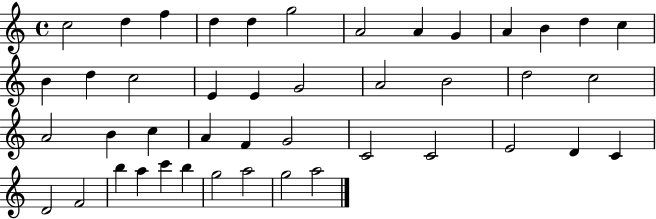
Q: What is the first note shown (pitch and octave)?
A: C5